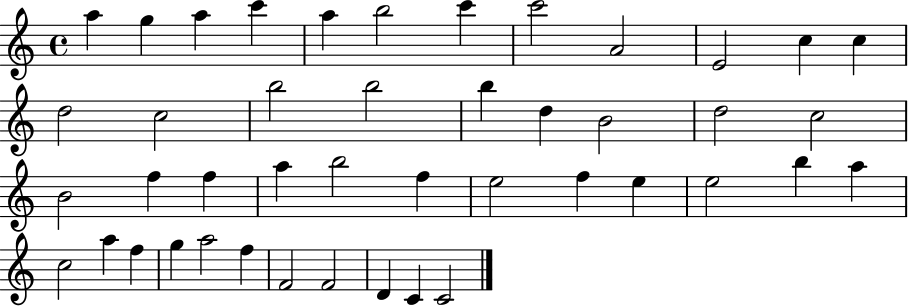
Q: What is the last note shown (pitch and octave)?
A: C4